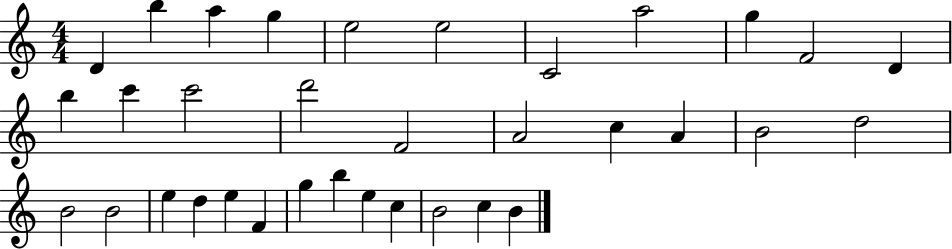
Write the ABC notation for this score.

X:1
T:
M:4/4
L:1/8
K:C
D2 b2 a2 g2 | e4 e4 | C4 a4 | g2 F4 D2 |
b2 c'2 c'4 | d'4 F4 | A4 c2 A2 | B4 d4 |
B4 B4 | e2 d2 e2 F2 | g2 b2 e2 c2 | B4 c2 B2 |]